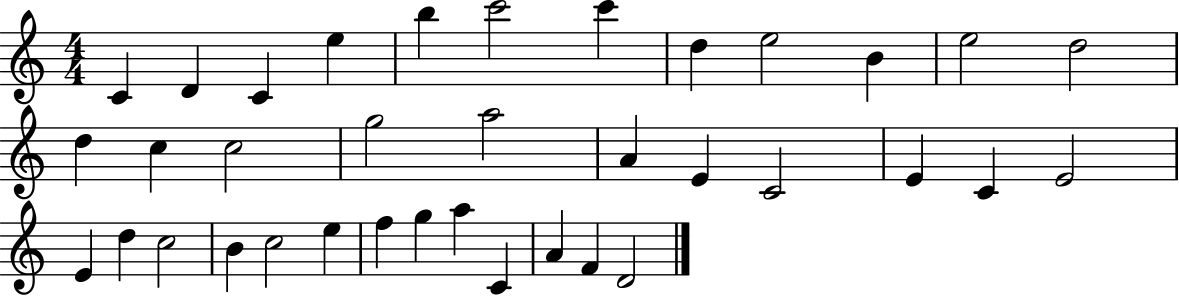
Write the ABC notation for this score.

X:1
T:
M:4/4
L:1/8
K:C
C2 D2 C2 e2 | b2 c'4 c'2 | d2 e4 B2 | e4 d4 |
d2 c2 c4 | g4 a4 | A2 E2 C4 | E2 C2 E4 |
E2 d2 c4 | B2 c4 e2 | f2 g2 a2 C2 | A2 F2 D4 |]